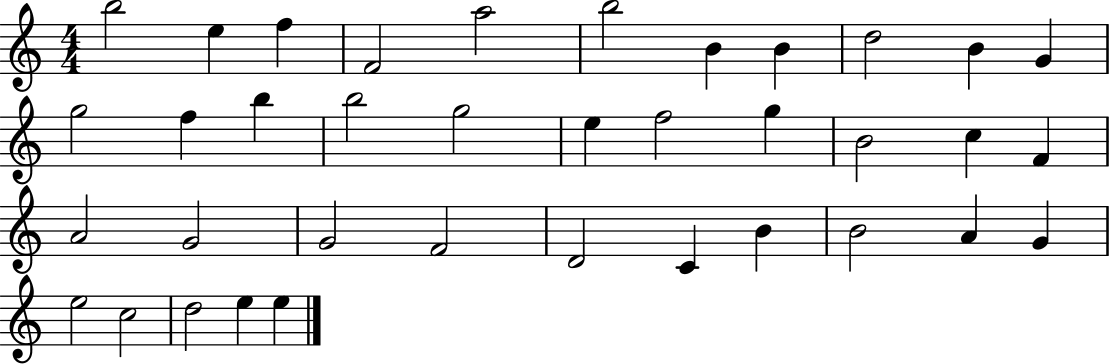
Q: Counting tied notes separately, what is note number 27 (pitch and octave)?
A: D4